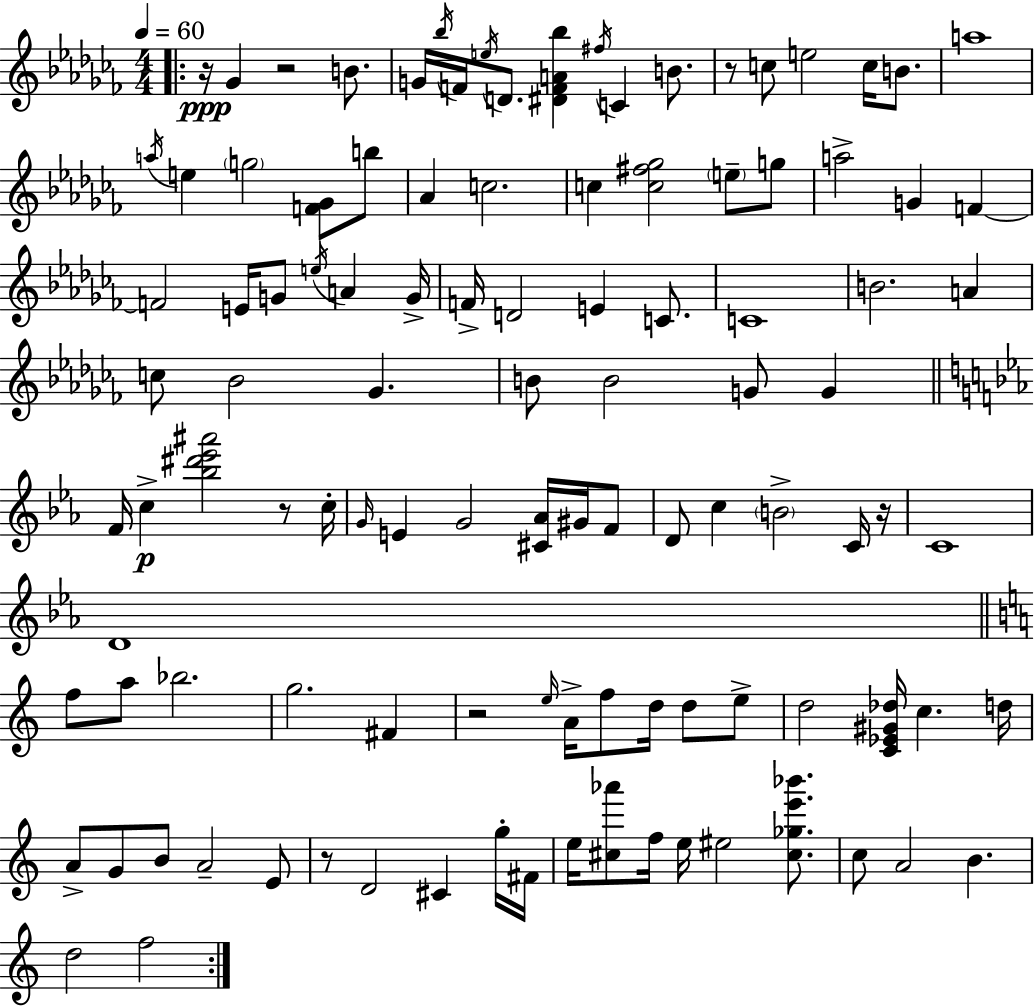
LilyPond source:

{
  \clef treble
  \numericTimeSignature
  \time 4/4
  \key aes \minor
  \tempo 4 = 60
  \repeat volta 2 { \bar ".|:" r16\ppp ges'4 r2 b'8. | g'16 \acciaccatura { bes''16 } f'16 \acciaccatura { e''16 } d'8. <dis' f' a' bes''>4 \acciaccatura { fis''16 } c'4 b'8. | r8 c''8 e''2 c''16 b'8. | a''1 | \break \acciaccatura { a''16 } e''4 \parenthesize g''2 <f' ges'>8 b''8 | aes'4 c''2. | c''4 <c'' fis'' ges''>2 \parenthesize e''8-- g''8 | a''2-> g'4 f'4~ | \break f'2 e'16 g'8 \acciaccatura { e''16 } a'4 g'16-> | f'16-> d'2 e'4 c'8. | c'1 | b'2. a'4 | \break c''8 bes'2 ges'4. | b'8 b'2 g'8 g'4 | \bar "||" \break \key ees \major f'16 c''4->\p <bes'' dis''' ees''' ais'''>2 r8 c''16-. | \grace { g'16 } e'4 g'2 <cis' aes'>16 gis'16 f'8 | d'8 c''4 \parenthesize b'2-> c'16 r16 | c'1 | \break d'1 | \bar "||" \break \key c \major f''8 a''8 bes''2. | g''2. fis'4 | r2 \grace { e''16 } a'16-> f''8 d''16 d''8 e''8-> | d''2 <c' ees' gis' des''>16 c''4. d''16 | \break a'8-> g'8 b'8 a'2-- e'8 | r8 d'2 cis'4 g''16-. fis'16 | e''16 <cis'' aes'''>8 f''16 e''16 eis''2 <cis'' ges'' e''' bes'''>8. | c''8 a'2 b'4. | \break d''2 f''2 | }
}